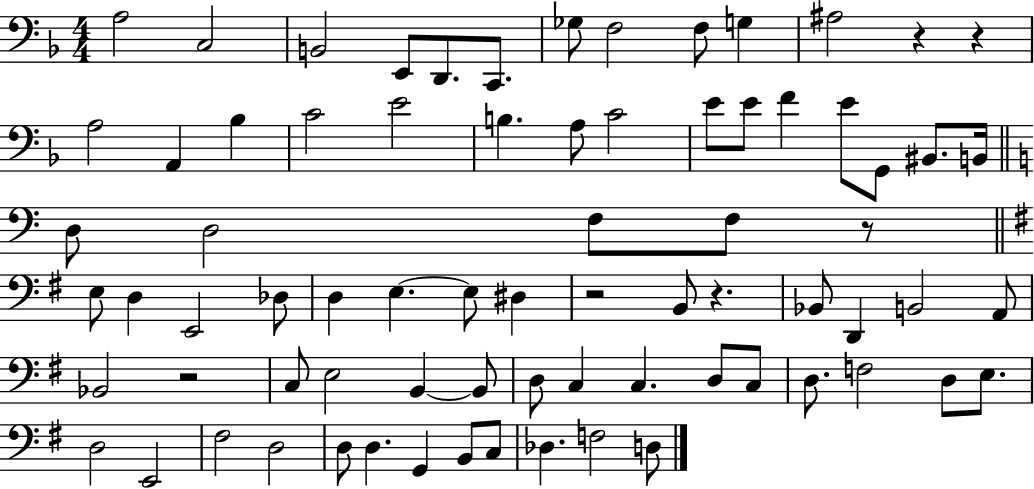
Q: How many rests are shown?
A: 6